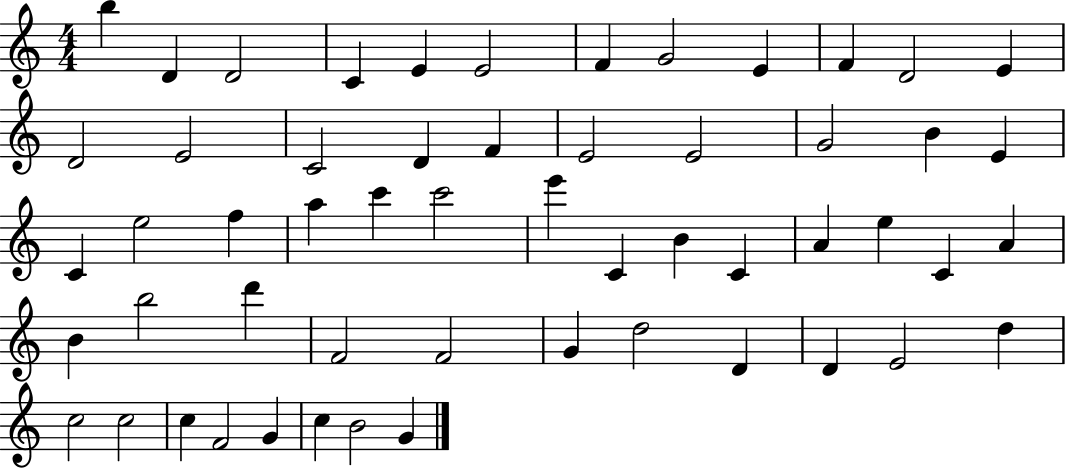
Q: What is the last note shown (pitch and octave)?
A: G4